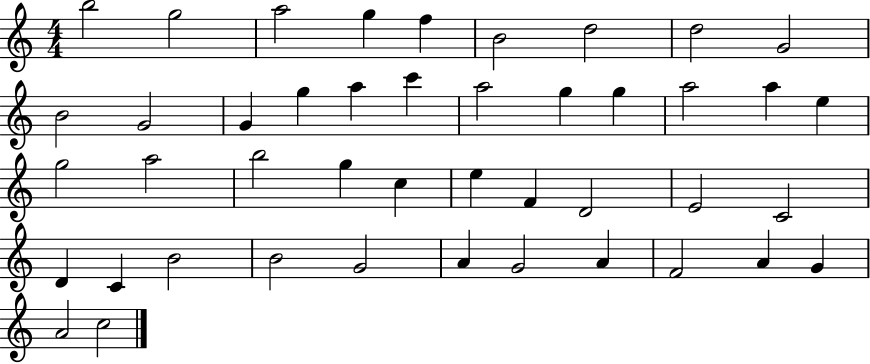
B5/h G5/h A5/h G5/q F5/q B4/h D5/h D5/h G4/h B4/h G4/h G4/q G5/q A5/q C6/q A5/h G5/q G5/q A5/h A5/q E5/q G5/h A5/h B5/h G5/q C5/q E5/q F4/q D4/h E4/h C4/h D4/q C4/q B4/h B4/h G4/h A4/q G4/h A4/q F4/h A4/q G4/q A4/h C5/h